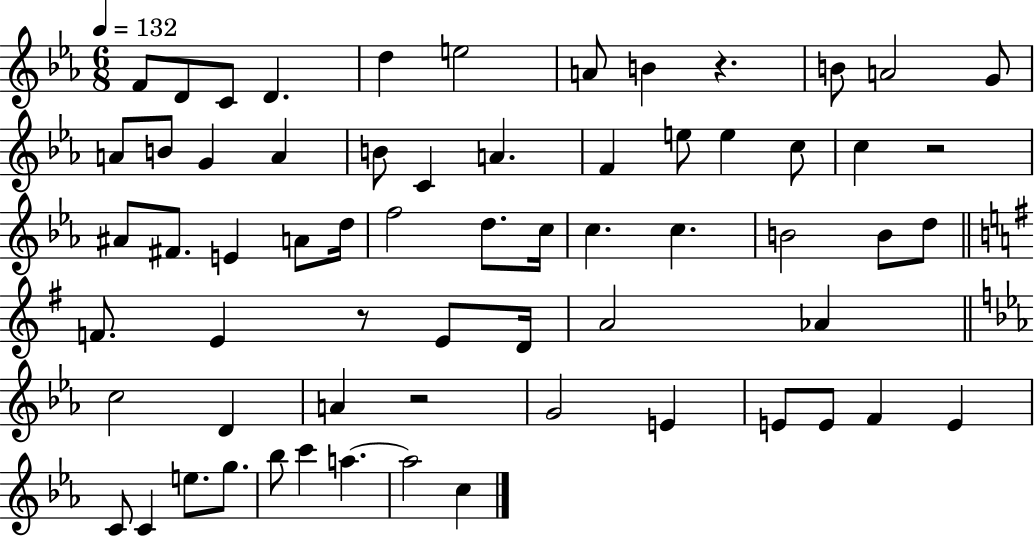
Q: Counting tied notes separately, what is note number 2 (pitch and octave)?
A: D4